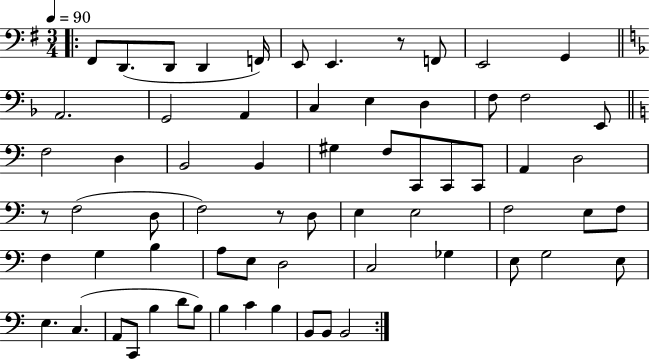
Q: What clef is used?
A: bass